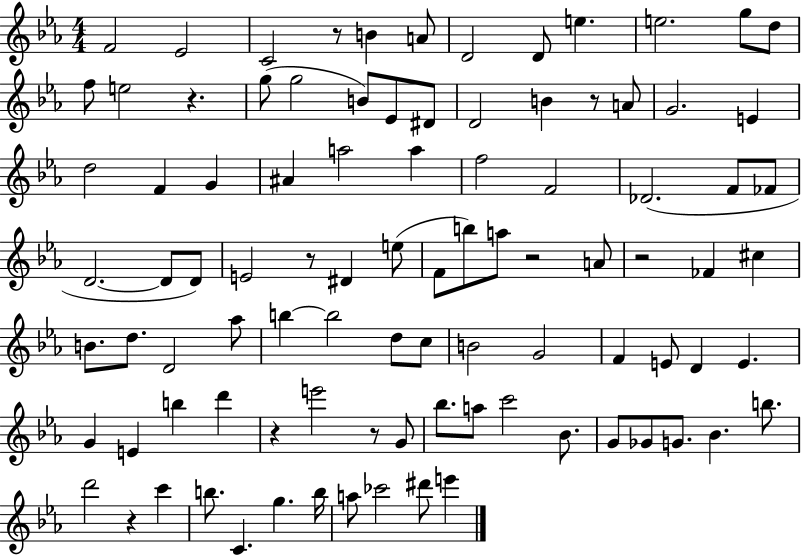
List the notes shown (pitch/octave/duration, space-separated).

F4/h Eb4/h C4/h R/e B4/q A4/e D4/h D4/e E5/q. E5/h. G5/e D5/e F5/e E5/h R/q. G5/e G5/h B4/e Eb4/e D#4/e D4/h B4/q R/e A4/e G4/h. E4/q D5/h F4/q G4/q A#4/q A5/h A5/q F5/h F4/h Db4/h. F4/e Fb4/e D4/h. D4/e D4/e E4/h R/e D#4/q E5/e F4/e B5/e A5/e R/h A4/e R/h Fb4/q C#5/q B4/e. D5/e. D4/h Ab5/e B5/q B5/h D5/e C5/e B4/h G4/h F4/q E4/e D4/q E4/q. G4/q E4/q B5/q D6/q R/q E6/h R/e G4/e Bb5/e. A5/e C6/h Bb4/e. G4/e Gb4/e G4/e. Bb4/q. B5/e. D6/h R/q C6/q B5/e. C4/q. G5/q. B5/s A5/e Cb6/h D#6/e E6/q